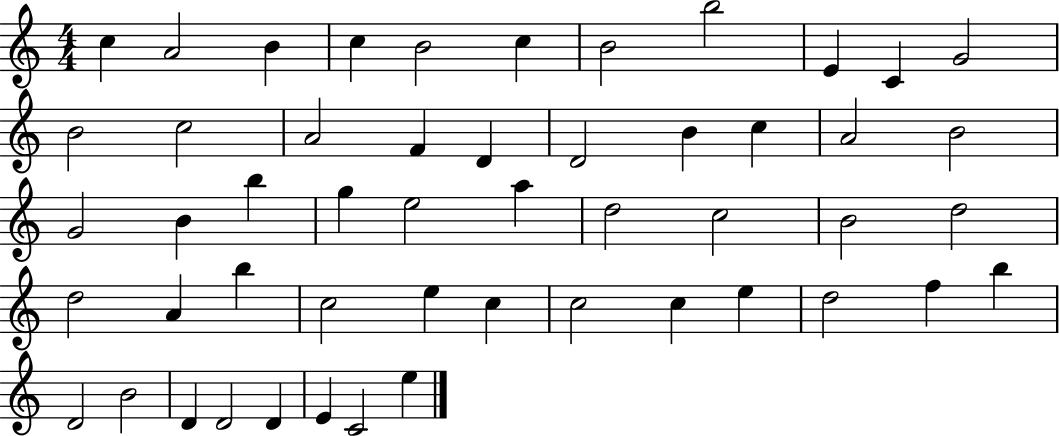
{
  \clef treble
  \numericTimeSignature
  \time 4/4
  \key c \major
  c''4 a'2 b'4 | c''4 b'2 c''4 | b'2 b''2 | e'4 c'4 g'2 | \break b'2 c''2 | a'2 f'4 d'4 | d'2 b'4 c''4 | a'2 b'2 | \break g'2 b'4 b''4 | g''4 e''2 a''4 | d''2 c''2 | b'2 d''2 | \break d''2 a'4 b''4 | c''2 e''4 c''4 | c''2 c''4 e''4 | d''2 f''4 b''4 | \break d'2 b'2 | d'4 d'2 d'4 | e'4 c'2 e''4 | \bar "|."
}